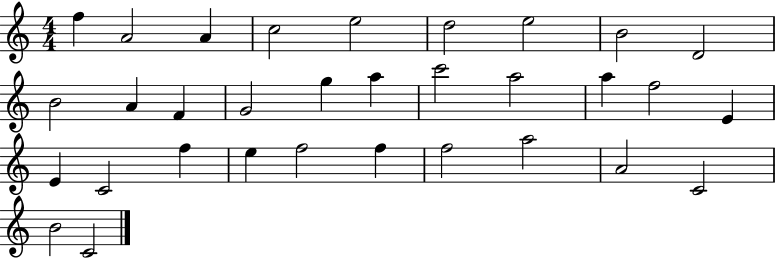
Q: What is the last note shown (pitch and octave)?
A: C4